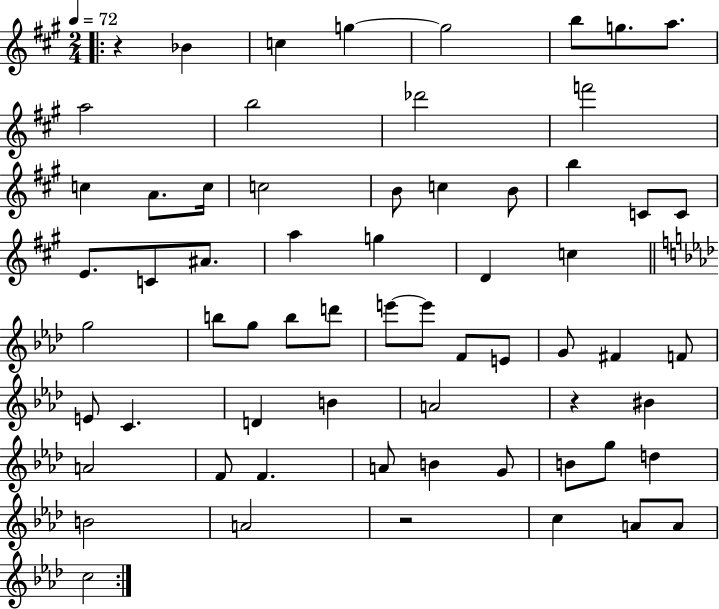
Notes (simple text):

R/q Bb4/q C5/q G5/q G5/h B5/e G5/e. A5/e. A5/h B5/h Db6/h F6/h C5/q A4/e. C5/s C5/h B4/e C5/q B4/e B5/q C4/e C4/e E4/e. C4/e A#4/e. A5/q G5/q D4/q C5/q G5/h B5/e G5/e B5/e D6/e E6/e E6/e F4/e E4/e G4/e F#4/q F4/e E4/e C4/q. D4/q B4/q A4/h R/q B#4/q A4/h F4/e F4/q. A4/e B4/q G4/e B4/e G5/e D5/q B4/h A4/h R/h C5/q A4/e A4/e C5/h